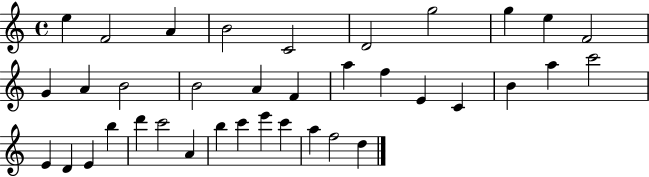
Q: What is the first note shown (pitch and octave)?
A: E5